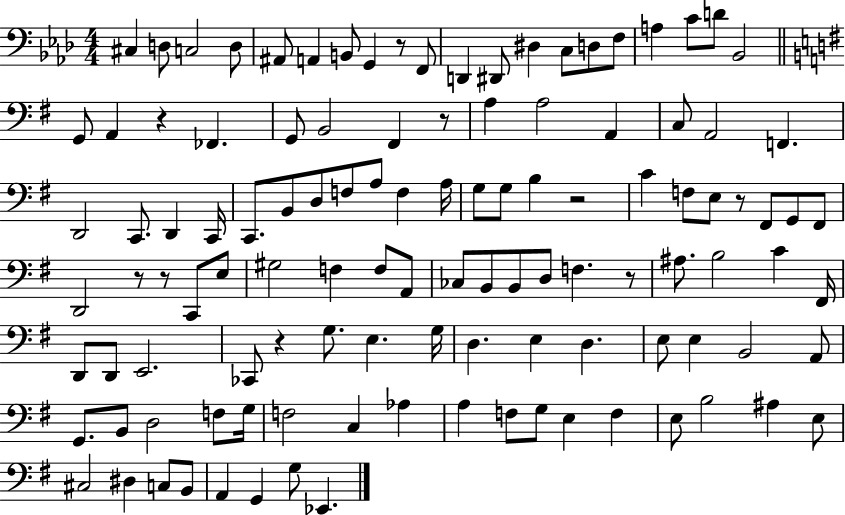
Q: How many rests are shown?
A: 9